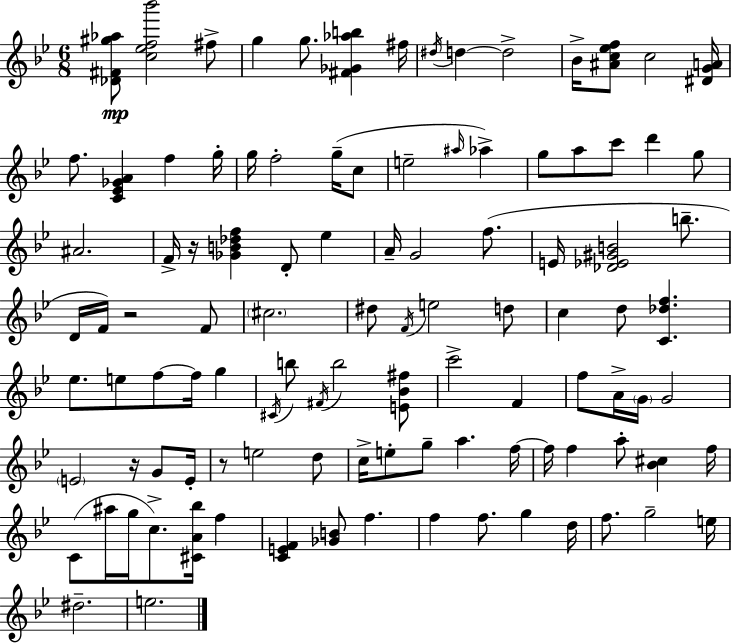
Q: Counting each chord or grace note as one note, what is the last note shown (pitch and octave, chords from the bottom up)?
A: E5